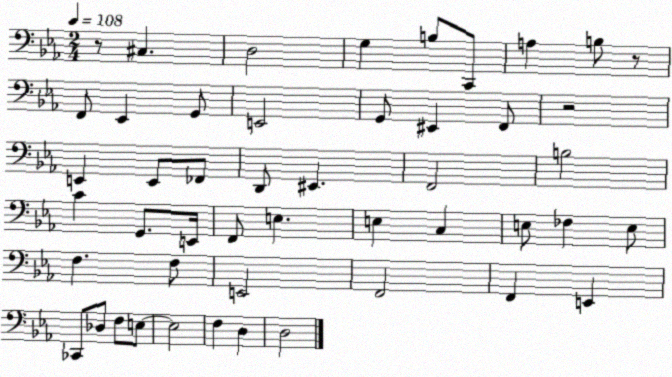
X:1
T:
M:2/4
L:1/8
Q:1/4=108
K:Eb clef=bass
z ^C,3 | D,4 | G,2 =B, C,, | =A,2 =B, z |
F,, E,,2 G,, | =E,,4 | G,, ^E,,2 F,, | z4 |
=E,,2 =E,, _F,, | D,, ^E,,3 | F,,4 | =B,4 |
C2 G,,3/2 =E,,/2 | F,, =E,3 | =E,2 C,2 | =E, _F,2 =E, |
F,3 F, | =E,,4 | F,,4 | F,,2 =E,,2 |
_C,, _D, F, =E,- | =E,4 | F,2 D,2 | D,4 |]